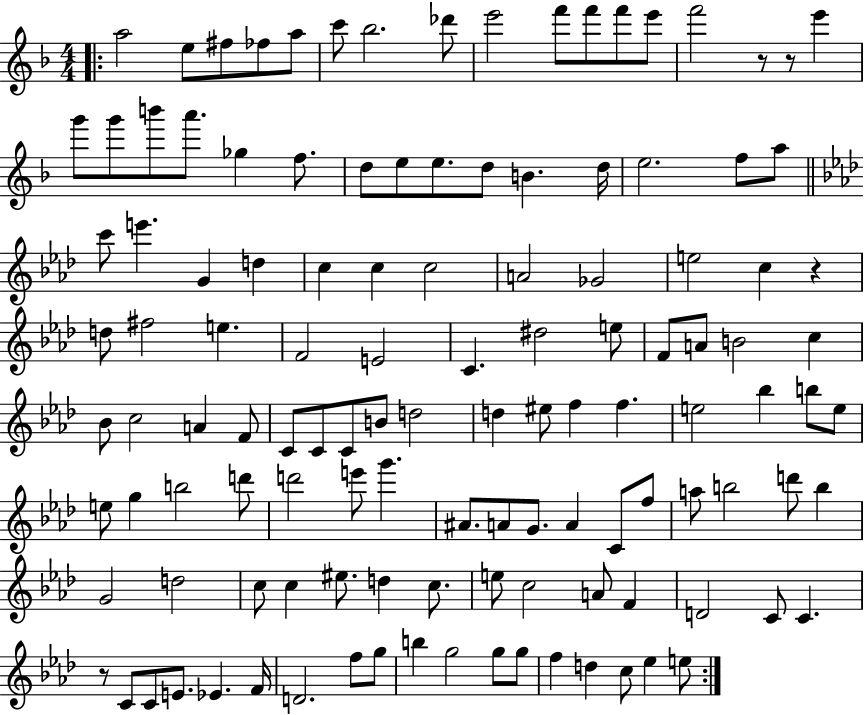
X:1
T:
M:4/4
L:1/8
K:F
|: a4 e ^f _f a | c' b6 _d' | e'4 f' f' f' e' | f'4 z z e'2 |
g' g' =b' a'3/2 _g2 f3/2 | d e e3/2 d =B3 d/2 | e6 f a ||
K:Ab
c' =e'3 G2 =d2 | c2 c2 c4 | =A4 _G4 | =e4 c2 z2 |
=d ^f4 =e3 | F4 =E4 | C3 ^d4 =e | F =A =B4 c2 |
B c4 =A2 F | C C C =B =d4 | =d2 ^e f2 f3 | =e4 b2 =b =e |
=e g2 =b4 =d' | =d'4 =e' g'3 | ^A3/2 =A G3/2 =A2 C f | =a =b4 =d' =b2 |
G4 =d4 | c c2 ^e3/2 =d2 c3/2 | =e c4 =A F2 | =D4 C C3 |
z C C =E3/2 _E3 F/2 | =D6 f g | =b2 g4 g g | f2 =d2 c e2 =e :|